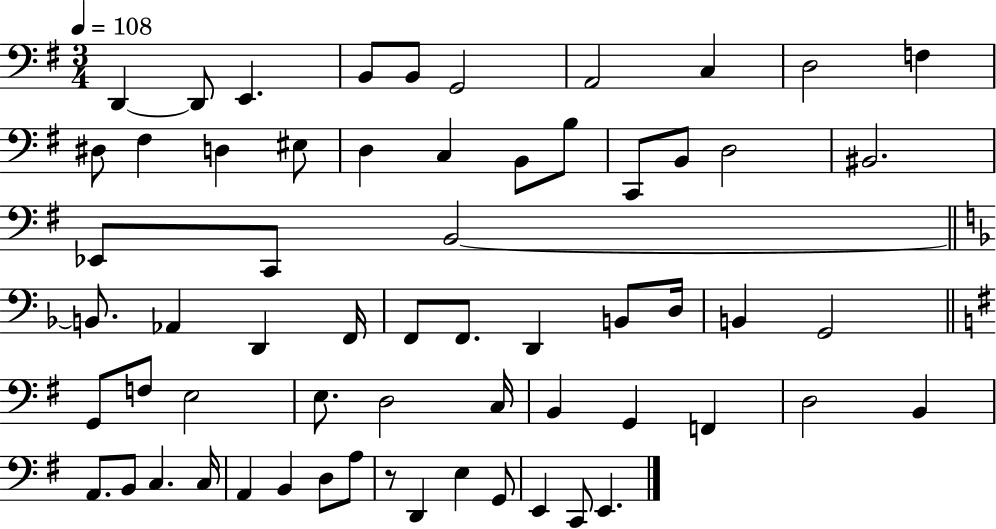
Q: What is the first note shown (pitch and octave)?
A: D2